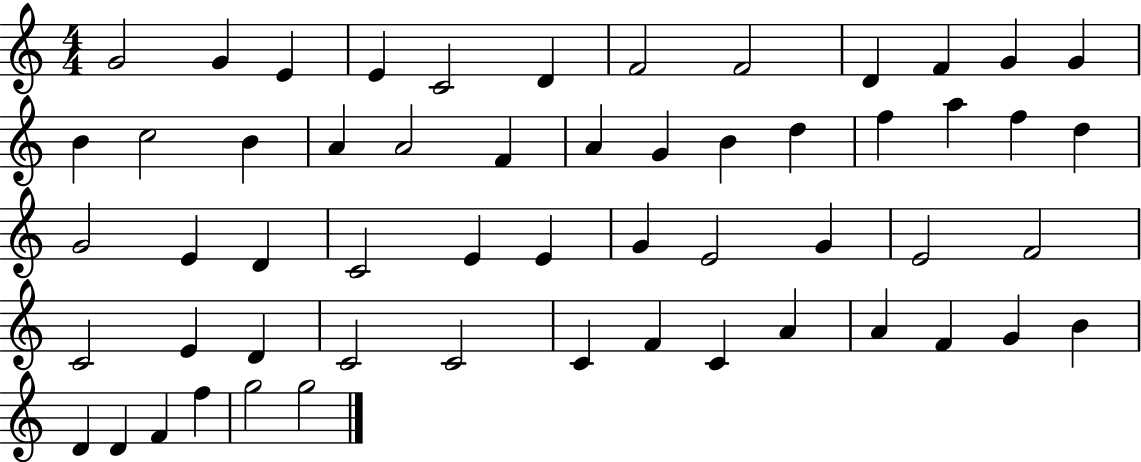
{
  \clef treble
  \numericTimeSignature
  \time 4/4
  \key c \major
  g'2 g'4 e'4 | e'4 c'2 d'4 | f'2 f'2 | d'4 f'4 g'4 g'4 | \break b'4 c''2 b'4 | a'4 a'2 f'4 | a'4 g'4 b'4 d''4 | f''4 a''4 f''4 d''4 | \break g'2 e'4 d'4 | c'2 e'4 e'4 | g'4 e'2 g'4 | e'2 f'2 | \break c'2 e'4 d'4 | c'2 c'2 | c'4 f'4 c'4 a'4 | a'4 f'4 g'4 b'4 | \break d'4 d'4 f'4 f''4 | g''2 g''2 | \bar "|."
}